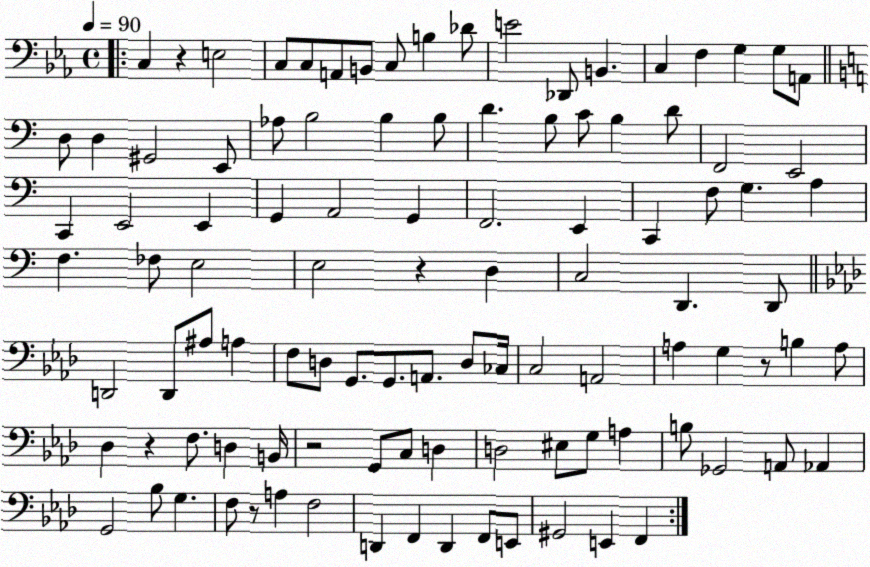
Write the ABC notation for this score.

X:1
T:
M:C
L:1/8
Q:1/4=90
K:Eb clef=bass
|: C,2 z2 =E,4 | C, C, =A,, =B,, C, =B,2 _D | =E4 _D,, =B,,3 | C,2 F,2 G,2 G, =A,, ||
K:Am clef=bass
D, D,2 ^G,,4 E,, | _A, B,4 B,2 B, | D3 B, C B,2 D | F,,4 E,,4 |
C,,2 E,,4 E,,2 | G,,2 A,,4 G,,2 | F,,6 E,,2 | C,,2 F, G,3 A,2 |
F,3 _F, E,4 | E,4 z2 D,2 | C,4 D,,3 D,, ||
K:Fm clef=bass
=D,,4 =D,, ^A, =A,2 | F, =D, G,,3/2 G,,3/2 =A,,3/2 =D, _C,/2 | C,4 =A,,4 | =A,2 G,2 z =B,2 =A, |
D,2 z2 F,3/2 =D,2 =B,,/2 | z4 G,, C, =D,2 | =D,4 ^E, G, =A,2 | =B, _G,,4 =A,, _A,,2 |
G,,4 B, G,3 | F, z =A,2 F,4 | =D,,2 F,,2 =D,,2 F,, =E,, | ^G,,4 =E,,2 F,,2 :|